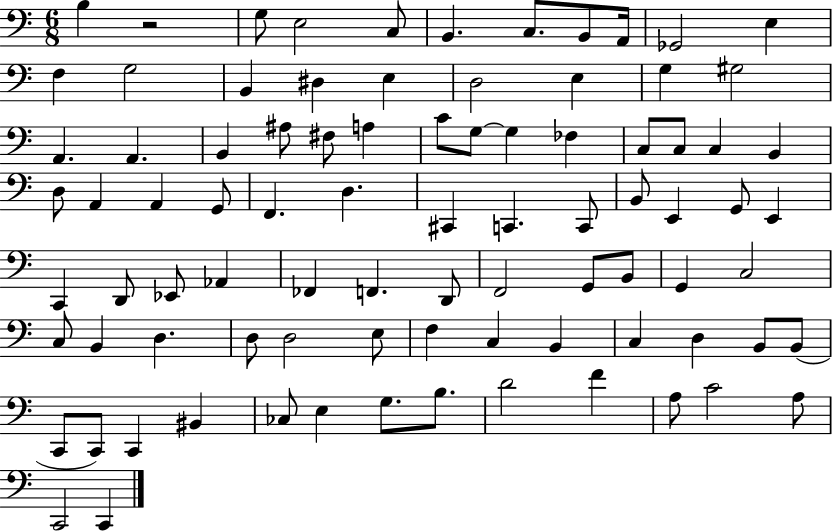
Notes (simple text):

B3/q R/h G3/e E3/h C3/e B2/q. C3/e. B2/e A2/s Gb2/h E3/q F3/q G3/h B2/q D#3/q E3/q D3/h E3/q G3/q G#3/h A2/q. A2/q. B2/q A#3/e F#3/e A3/q C4/e G3/e G3/q Fb3/q C3/e C3/e C3/q B2/q D3/e A2/q A2/q G2/e F2/q. D3/q. C#2/q C2/q. C2/e B2/e E2/q G2/e E2/q C2/q D2/e Eb2/e Ab2/q Fb2/q F2/q. D2/e F2/h G2/e B2/e G2/q C3/h C3/e B2/q D3/q. D3/e D3/h E3/e F3/q C3/q B2/q C3/q D3/q B2/e B2/e C2/e C2/e C2/q B#2/q Cb3/e E3/q G3/e. B3/e. D4/h F4/q A3/e C4/h A3/e C2/h C2/q